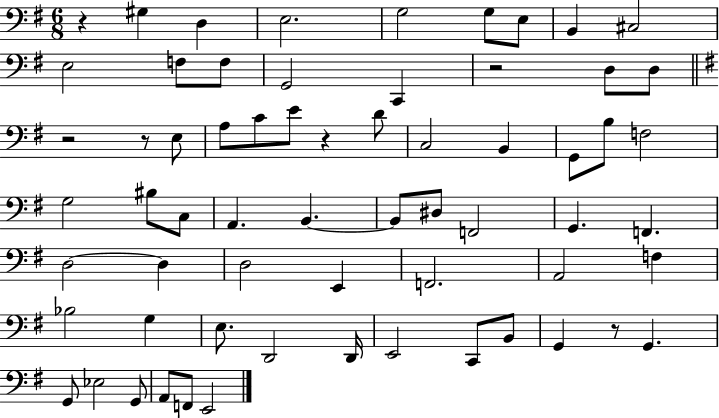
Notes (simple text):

R/q G#3/q D3/q E3/h. G3/h G3/e E3/e B2/q C#3/h E3/h F3/e F3/e G2/h C2/q R/h D3/e D3/e R/h R/e E3/e A3/e C4/e E4/e R/q D4/e C3/h B2/q G2/e B3/e F3/h G3/h B#3/e C3/e A2/q. B2/q. B2/e D#3/e F2/h G2/q. F2/q. D3/h D3/q D3/h E2/q F2/h. A2/h F3/q Bb3/h G3/q E3/e. D2/h D2/s E2/h C2/e B2/e G2/q R/e G2/q. G2/e Eb3/h G2/e A2/e F2/e E2/h